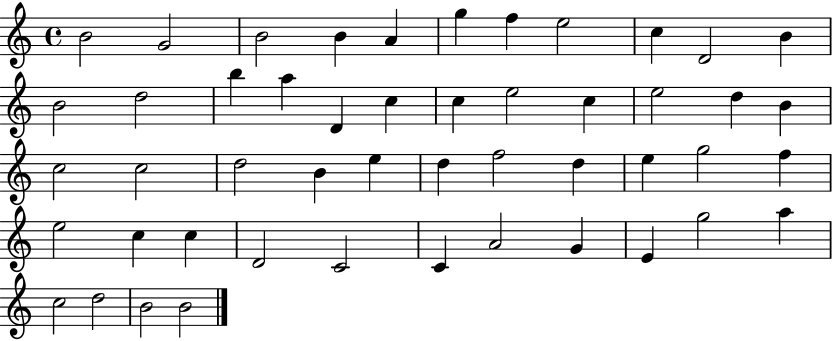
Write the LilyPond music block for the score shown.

{
  \clef treble
  \time 4/4
  \defaultTimeSignature
  \key c \major
  b'2 g'2 | b'2 b'4 a'4 | g''4 f''4 e''2 | c''4 d'2 b'4 | \break b'2 d''2 | b''4 a''4 d'4 c''4 | c''4 e''2 c''4 | e''2 d''4 b'4 | \break c''2 c''2 | d''2 b'4 e''4 | d''4 f''2 d''4 | e''4 g''2 f''4 | \break e''2 c''4 c''4 | d'2 c'2 | c'4 a'2 g'4 | e'4 g''2 a''4 | \break c''2 d''2 | b'2 b'2 | \bar "|."
}